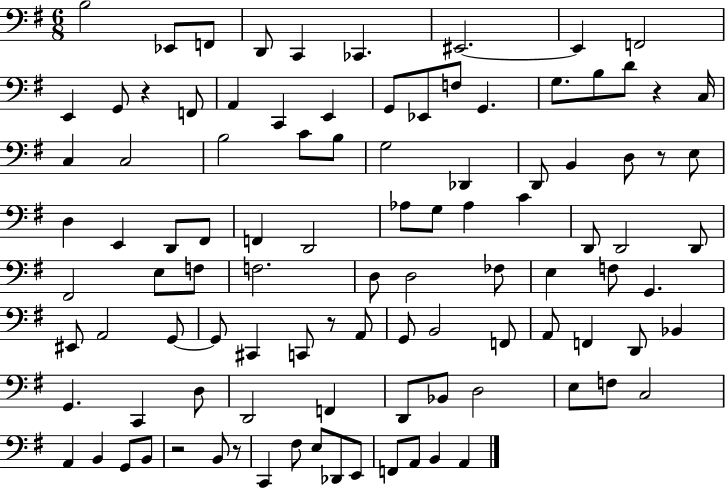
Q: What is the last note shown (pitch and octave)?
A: A2